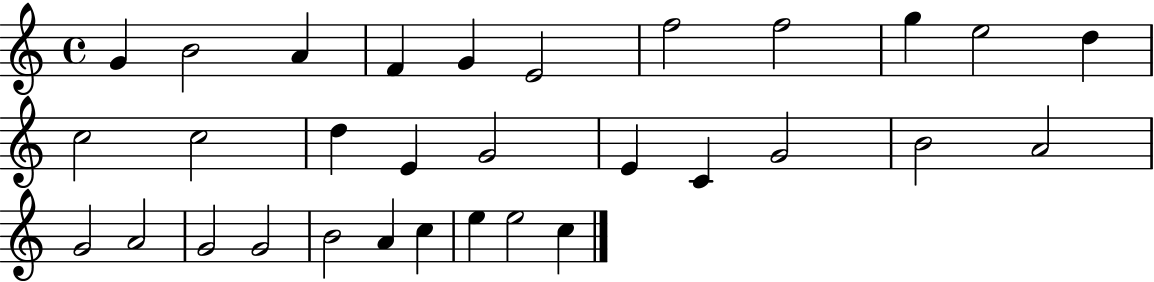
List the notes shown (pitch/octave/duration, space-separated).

G4/q B4/h A4/q F4/q G4/q E4/h F5/h F5/h G5/q E5/h D5/q C5/h C5/h D5/q E4/q G4/h E4/q C4/q G4/h B4/h A4/h G4/h A4/h G4/h G4/h B4/h A4/q C5/q E5/q E5/h C5/q